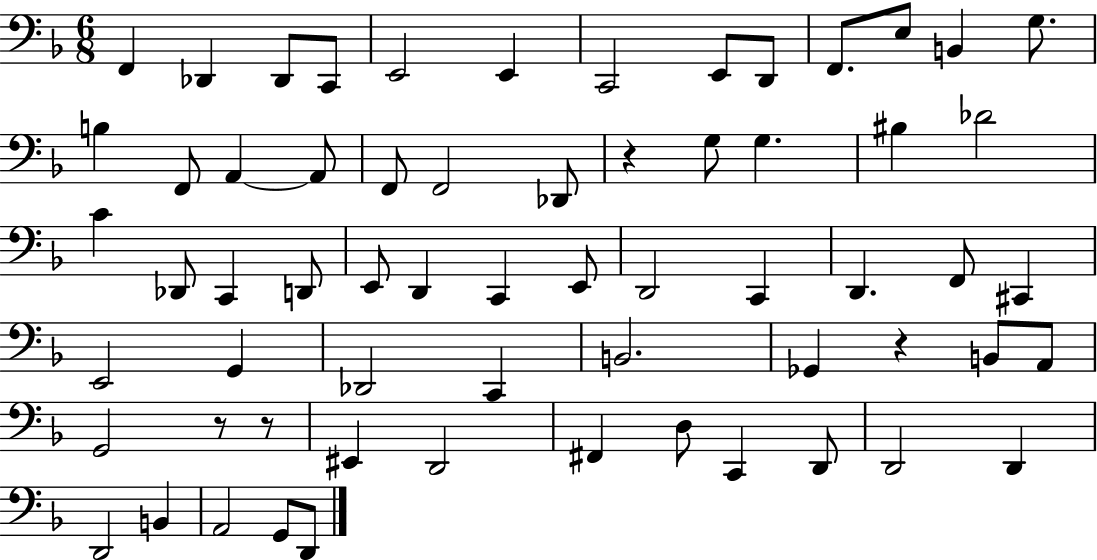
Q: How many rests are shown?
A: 4